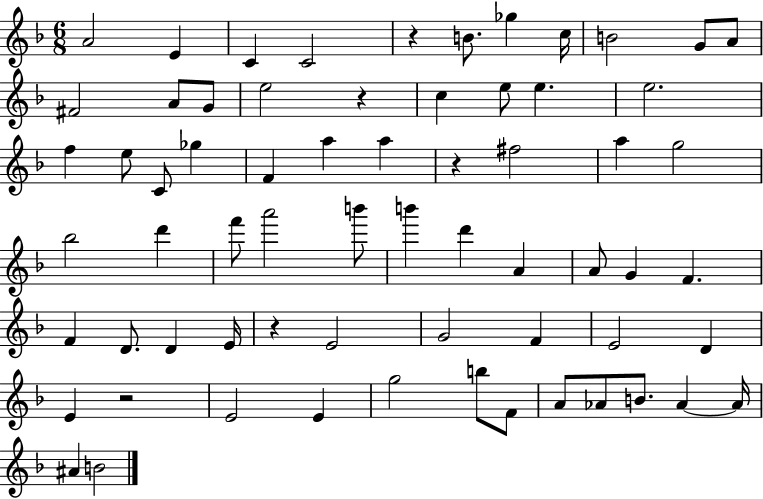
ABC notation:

X:1
T:
M:6/8
L:1/8
K:F
A4 E2 | C2 C4 | z2 =B3/2 _g2 c/2 | =B4 G A |
^F4 A G | e4 z2 | c2 e e3 | e6 |
f2 e C _g2 | F2 a2 a2 | z2 ^f4 | a2 g4 |
b4 d'2 | f' a'4 =b' | =b'2 d'2 A2 | A G2 F3 |
F2 D3/2 D2 E/2 | z2 E4 | G4 F2 | E4 D2 |
E2 z4 | E4 E2 | g4 =b F | A _A =B3/2 _A2- _A/2 |
^A2 =B4 |]